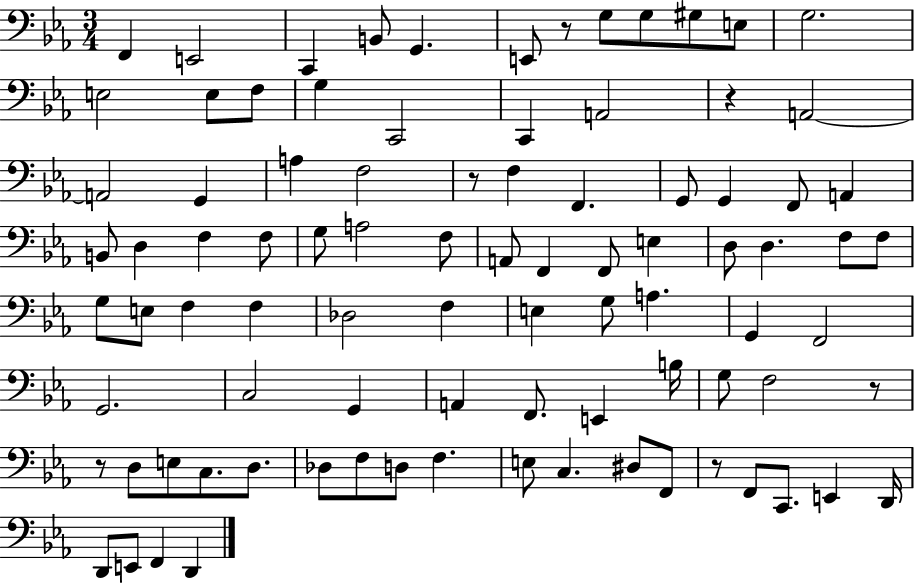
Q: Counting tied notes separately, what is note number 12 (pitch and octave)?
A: E3